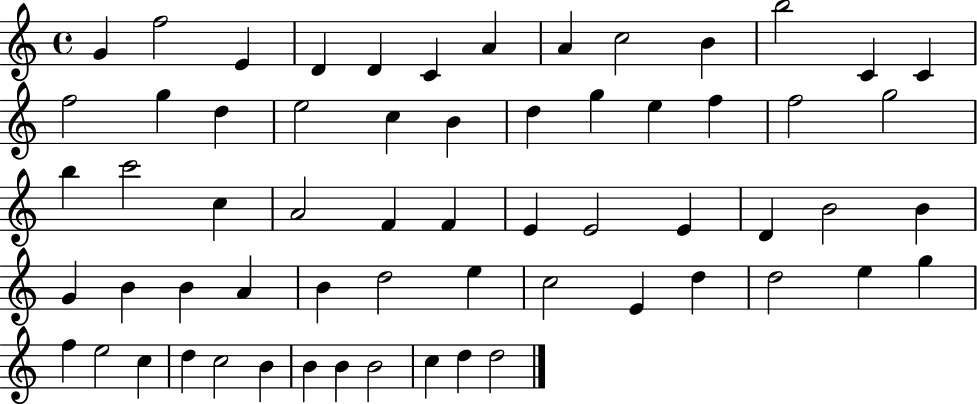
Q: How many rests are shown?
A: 0